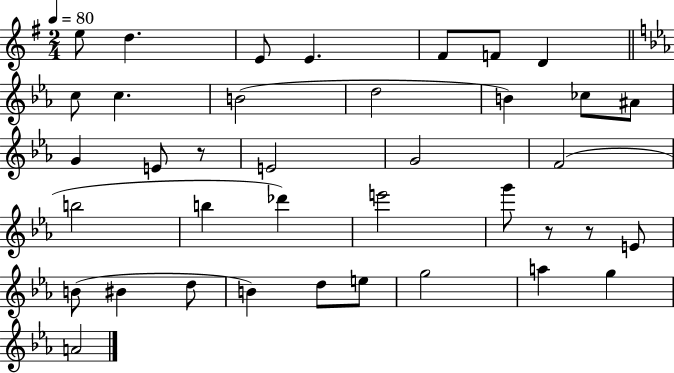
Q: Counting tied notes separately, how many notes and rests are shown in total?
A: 38